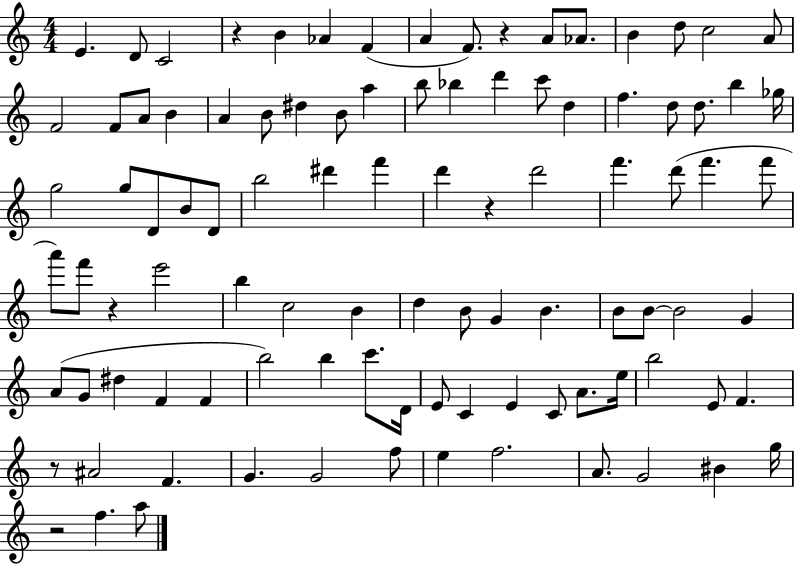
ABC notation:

X:1
T:
M:4/4
L:1/8
K:C
E3 D C4 | z2 B2 _A2 (F2 | A2 F3/2) z2 A _A3/2 | B2 d c4 A |
F4 F A B2 | A2 B ^d2 B a2 | b _b2 d'2 c' d2 | f3 d d3/2 b2 _g/2 |
g4 g D B D | b4 ^d'2 f'2 | d'2 z2 d'4 | f'3 (d' f'3 f' |
a') f' z2 e'4 | b2 c4 B2 | d2 B G2 B3 | B B- B4 G2 |
(A G ^d2 F2 F2 | b4) b2 c'3/2 D/2 | E C2 E2 C A3/2 e/2 | b4 E F3 |
z ^A4 F3 | G3 G4 f | e2 f6 | A3/2 G4 ^B2 g/2 |
z4 f3 a |]